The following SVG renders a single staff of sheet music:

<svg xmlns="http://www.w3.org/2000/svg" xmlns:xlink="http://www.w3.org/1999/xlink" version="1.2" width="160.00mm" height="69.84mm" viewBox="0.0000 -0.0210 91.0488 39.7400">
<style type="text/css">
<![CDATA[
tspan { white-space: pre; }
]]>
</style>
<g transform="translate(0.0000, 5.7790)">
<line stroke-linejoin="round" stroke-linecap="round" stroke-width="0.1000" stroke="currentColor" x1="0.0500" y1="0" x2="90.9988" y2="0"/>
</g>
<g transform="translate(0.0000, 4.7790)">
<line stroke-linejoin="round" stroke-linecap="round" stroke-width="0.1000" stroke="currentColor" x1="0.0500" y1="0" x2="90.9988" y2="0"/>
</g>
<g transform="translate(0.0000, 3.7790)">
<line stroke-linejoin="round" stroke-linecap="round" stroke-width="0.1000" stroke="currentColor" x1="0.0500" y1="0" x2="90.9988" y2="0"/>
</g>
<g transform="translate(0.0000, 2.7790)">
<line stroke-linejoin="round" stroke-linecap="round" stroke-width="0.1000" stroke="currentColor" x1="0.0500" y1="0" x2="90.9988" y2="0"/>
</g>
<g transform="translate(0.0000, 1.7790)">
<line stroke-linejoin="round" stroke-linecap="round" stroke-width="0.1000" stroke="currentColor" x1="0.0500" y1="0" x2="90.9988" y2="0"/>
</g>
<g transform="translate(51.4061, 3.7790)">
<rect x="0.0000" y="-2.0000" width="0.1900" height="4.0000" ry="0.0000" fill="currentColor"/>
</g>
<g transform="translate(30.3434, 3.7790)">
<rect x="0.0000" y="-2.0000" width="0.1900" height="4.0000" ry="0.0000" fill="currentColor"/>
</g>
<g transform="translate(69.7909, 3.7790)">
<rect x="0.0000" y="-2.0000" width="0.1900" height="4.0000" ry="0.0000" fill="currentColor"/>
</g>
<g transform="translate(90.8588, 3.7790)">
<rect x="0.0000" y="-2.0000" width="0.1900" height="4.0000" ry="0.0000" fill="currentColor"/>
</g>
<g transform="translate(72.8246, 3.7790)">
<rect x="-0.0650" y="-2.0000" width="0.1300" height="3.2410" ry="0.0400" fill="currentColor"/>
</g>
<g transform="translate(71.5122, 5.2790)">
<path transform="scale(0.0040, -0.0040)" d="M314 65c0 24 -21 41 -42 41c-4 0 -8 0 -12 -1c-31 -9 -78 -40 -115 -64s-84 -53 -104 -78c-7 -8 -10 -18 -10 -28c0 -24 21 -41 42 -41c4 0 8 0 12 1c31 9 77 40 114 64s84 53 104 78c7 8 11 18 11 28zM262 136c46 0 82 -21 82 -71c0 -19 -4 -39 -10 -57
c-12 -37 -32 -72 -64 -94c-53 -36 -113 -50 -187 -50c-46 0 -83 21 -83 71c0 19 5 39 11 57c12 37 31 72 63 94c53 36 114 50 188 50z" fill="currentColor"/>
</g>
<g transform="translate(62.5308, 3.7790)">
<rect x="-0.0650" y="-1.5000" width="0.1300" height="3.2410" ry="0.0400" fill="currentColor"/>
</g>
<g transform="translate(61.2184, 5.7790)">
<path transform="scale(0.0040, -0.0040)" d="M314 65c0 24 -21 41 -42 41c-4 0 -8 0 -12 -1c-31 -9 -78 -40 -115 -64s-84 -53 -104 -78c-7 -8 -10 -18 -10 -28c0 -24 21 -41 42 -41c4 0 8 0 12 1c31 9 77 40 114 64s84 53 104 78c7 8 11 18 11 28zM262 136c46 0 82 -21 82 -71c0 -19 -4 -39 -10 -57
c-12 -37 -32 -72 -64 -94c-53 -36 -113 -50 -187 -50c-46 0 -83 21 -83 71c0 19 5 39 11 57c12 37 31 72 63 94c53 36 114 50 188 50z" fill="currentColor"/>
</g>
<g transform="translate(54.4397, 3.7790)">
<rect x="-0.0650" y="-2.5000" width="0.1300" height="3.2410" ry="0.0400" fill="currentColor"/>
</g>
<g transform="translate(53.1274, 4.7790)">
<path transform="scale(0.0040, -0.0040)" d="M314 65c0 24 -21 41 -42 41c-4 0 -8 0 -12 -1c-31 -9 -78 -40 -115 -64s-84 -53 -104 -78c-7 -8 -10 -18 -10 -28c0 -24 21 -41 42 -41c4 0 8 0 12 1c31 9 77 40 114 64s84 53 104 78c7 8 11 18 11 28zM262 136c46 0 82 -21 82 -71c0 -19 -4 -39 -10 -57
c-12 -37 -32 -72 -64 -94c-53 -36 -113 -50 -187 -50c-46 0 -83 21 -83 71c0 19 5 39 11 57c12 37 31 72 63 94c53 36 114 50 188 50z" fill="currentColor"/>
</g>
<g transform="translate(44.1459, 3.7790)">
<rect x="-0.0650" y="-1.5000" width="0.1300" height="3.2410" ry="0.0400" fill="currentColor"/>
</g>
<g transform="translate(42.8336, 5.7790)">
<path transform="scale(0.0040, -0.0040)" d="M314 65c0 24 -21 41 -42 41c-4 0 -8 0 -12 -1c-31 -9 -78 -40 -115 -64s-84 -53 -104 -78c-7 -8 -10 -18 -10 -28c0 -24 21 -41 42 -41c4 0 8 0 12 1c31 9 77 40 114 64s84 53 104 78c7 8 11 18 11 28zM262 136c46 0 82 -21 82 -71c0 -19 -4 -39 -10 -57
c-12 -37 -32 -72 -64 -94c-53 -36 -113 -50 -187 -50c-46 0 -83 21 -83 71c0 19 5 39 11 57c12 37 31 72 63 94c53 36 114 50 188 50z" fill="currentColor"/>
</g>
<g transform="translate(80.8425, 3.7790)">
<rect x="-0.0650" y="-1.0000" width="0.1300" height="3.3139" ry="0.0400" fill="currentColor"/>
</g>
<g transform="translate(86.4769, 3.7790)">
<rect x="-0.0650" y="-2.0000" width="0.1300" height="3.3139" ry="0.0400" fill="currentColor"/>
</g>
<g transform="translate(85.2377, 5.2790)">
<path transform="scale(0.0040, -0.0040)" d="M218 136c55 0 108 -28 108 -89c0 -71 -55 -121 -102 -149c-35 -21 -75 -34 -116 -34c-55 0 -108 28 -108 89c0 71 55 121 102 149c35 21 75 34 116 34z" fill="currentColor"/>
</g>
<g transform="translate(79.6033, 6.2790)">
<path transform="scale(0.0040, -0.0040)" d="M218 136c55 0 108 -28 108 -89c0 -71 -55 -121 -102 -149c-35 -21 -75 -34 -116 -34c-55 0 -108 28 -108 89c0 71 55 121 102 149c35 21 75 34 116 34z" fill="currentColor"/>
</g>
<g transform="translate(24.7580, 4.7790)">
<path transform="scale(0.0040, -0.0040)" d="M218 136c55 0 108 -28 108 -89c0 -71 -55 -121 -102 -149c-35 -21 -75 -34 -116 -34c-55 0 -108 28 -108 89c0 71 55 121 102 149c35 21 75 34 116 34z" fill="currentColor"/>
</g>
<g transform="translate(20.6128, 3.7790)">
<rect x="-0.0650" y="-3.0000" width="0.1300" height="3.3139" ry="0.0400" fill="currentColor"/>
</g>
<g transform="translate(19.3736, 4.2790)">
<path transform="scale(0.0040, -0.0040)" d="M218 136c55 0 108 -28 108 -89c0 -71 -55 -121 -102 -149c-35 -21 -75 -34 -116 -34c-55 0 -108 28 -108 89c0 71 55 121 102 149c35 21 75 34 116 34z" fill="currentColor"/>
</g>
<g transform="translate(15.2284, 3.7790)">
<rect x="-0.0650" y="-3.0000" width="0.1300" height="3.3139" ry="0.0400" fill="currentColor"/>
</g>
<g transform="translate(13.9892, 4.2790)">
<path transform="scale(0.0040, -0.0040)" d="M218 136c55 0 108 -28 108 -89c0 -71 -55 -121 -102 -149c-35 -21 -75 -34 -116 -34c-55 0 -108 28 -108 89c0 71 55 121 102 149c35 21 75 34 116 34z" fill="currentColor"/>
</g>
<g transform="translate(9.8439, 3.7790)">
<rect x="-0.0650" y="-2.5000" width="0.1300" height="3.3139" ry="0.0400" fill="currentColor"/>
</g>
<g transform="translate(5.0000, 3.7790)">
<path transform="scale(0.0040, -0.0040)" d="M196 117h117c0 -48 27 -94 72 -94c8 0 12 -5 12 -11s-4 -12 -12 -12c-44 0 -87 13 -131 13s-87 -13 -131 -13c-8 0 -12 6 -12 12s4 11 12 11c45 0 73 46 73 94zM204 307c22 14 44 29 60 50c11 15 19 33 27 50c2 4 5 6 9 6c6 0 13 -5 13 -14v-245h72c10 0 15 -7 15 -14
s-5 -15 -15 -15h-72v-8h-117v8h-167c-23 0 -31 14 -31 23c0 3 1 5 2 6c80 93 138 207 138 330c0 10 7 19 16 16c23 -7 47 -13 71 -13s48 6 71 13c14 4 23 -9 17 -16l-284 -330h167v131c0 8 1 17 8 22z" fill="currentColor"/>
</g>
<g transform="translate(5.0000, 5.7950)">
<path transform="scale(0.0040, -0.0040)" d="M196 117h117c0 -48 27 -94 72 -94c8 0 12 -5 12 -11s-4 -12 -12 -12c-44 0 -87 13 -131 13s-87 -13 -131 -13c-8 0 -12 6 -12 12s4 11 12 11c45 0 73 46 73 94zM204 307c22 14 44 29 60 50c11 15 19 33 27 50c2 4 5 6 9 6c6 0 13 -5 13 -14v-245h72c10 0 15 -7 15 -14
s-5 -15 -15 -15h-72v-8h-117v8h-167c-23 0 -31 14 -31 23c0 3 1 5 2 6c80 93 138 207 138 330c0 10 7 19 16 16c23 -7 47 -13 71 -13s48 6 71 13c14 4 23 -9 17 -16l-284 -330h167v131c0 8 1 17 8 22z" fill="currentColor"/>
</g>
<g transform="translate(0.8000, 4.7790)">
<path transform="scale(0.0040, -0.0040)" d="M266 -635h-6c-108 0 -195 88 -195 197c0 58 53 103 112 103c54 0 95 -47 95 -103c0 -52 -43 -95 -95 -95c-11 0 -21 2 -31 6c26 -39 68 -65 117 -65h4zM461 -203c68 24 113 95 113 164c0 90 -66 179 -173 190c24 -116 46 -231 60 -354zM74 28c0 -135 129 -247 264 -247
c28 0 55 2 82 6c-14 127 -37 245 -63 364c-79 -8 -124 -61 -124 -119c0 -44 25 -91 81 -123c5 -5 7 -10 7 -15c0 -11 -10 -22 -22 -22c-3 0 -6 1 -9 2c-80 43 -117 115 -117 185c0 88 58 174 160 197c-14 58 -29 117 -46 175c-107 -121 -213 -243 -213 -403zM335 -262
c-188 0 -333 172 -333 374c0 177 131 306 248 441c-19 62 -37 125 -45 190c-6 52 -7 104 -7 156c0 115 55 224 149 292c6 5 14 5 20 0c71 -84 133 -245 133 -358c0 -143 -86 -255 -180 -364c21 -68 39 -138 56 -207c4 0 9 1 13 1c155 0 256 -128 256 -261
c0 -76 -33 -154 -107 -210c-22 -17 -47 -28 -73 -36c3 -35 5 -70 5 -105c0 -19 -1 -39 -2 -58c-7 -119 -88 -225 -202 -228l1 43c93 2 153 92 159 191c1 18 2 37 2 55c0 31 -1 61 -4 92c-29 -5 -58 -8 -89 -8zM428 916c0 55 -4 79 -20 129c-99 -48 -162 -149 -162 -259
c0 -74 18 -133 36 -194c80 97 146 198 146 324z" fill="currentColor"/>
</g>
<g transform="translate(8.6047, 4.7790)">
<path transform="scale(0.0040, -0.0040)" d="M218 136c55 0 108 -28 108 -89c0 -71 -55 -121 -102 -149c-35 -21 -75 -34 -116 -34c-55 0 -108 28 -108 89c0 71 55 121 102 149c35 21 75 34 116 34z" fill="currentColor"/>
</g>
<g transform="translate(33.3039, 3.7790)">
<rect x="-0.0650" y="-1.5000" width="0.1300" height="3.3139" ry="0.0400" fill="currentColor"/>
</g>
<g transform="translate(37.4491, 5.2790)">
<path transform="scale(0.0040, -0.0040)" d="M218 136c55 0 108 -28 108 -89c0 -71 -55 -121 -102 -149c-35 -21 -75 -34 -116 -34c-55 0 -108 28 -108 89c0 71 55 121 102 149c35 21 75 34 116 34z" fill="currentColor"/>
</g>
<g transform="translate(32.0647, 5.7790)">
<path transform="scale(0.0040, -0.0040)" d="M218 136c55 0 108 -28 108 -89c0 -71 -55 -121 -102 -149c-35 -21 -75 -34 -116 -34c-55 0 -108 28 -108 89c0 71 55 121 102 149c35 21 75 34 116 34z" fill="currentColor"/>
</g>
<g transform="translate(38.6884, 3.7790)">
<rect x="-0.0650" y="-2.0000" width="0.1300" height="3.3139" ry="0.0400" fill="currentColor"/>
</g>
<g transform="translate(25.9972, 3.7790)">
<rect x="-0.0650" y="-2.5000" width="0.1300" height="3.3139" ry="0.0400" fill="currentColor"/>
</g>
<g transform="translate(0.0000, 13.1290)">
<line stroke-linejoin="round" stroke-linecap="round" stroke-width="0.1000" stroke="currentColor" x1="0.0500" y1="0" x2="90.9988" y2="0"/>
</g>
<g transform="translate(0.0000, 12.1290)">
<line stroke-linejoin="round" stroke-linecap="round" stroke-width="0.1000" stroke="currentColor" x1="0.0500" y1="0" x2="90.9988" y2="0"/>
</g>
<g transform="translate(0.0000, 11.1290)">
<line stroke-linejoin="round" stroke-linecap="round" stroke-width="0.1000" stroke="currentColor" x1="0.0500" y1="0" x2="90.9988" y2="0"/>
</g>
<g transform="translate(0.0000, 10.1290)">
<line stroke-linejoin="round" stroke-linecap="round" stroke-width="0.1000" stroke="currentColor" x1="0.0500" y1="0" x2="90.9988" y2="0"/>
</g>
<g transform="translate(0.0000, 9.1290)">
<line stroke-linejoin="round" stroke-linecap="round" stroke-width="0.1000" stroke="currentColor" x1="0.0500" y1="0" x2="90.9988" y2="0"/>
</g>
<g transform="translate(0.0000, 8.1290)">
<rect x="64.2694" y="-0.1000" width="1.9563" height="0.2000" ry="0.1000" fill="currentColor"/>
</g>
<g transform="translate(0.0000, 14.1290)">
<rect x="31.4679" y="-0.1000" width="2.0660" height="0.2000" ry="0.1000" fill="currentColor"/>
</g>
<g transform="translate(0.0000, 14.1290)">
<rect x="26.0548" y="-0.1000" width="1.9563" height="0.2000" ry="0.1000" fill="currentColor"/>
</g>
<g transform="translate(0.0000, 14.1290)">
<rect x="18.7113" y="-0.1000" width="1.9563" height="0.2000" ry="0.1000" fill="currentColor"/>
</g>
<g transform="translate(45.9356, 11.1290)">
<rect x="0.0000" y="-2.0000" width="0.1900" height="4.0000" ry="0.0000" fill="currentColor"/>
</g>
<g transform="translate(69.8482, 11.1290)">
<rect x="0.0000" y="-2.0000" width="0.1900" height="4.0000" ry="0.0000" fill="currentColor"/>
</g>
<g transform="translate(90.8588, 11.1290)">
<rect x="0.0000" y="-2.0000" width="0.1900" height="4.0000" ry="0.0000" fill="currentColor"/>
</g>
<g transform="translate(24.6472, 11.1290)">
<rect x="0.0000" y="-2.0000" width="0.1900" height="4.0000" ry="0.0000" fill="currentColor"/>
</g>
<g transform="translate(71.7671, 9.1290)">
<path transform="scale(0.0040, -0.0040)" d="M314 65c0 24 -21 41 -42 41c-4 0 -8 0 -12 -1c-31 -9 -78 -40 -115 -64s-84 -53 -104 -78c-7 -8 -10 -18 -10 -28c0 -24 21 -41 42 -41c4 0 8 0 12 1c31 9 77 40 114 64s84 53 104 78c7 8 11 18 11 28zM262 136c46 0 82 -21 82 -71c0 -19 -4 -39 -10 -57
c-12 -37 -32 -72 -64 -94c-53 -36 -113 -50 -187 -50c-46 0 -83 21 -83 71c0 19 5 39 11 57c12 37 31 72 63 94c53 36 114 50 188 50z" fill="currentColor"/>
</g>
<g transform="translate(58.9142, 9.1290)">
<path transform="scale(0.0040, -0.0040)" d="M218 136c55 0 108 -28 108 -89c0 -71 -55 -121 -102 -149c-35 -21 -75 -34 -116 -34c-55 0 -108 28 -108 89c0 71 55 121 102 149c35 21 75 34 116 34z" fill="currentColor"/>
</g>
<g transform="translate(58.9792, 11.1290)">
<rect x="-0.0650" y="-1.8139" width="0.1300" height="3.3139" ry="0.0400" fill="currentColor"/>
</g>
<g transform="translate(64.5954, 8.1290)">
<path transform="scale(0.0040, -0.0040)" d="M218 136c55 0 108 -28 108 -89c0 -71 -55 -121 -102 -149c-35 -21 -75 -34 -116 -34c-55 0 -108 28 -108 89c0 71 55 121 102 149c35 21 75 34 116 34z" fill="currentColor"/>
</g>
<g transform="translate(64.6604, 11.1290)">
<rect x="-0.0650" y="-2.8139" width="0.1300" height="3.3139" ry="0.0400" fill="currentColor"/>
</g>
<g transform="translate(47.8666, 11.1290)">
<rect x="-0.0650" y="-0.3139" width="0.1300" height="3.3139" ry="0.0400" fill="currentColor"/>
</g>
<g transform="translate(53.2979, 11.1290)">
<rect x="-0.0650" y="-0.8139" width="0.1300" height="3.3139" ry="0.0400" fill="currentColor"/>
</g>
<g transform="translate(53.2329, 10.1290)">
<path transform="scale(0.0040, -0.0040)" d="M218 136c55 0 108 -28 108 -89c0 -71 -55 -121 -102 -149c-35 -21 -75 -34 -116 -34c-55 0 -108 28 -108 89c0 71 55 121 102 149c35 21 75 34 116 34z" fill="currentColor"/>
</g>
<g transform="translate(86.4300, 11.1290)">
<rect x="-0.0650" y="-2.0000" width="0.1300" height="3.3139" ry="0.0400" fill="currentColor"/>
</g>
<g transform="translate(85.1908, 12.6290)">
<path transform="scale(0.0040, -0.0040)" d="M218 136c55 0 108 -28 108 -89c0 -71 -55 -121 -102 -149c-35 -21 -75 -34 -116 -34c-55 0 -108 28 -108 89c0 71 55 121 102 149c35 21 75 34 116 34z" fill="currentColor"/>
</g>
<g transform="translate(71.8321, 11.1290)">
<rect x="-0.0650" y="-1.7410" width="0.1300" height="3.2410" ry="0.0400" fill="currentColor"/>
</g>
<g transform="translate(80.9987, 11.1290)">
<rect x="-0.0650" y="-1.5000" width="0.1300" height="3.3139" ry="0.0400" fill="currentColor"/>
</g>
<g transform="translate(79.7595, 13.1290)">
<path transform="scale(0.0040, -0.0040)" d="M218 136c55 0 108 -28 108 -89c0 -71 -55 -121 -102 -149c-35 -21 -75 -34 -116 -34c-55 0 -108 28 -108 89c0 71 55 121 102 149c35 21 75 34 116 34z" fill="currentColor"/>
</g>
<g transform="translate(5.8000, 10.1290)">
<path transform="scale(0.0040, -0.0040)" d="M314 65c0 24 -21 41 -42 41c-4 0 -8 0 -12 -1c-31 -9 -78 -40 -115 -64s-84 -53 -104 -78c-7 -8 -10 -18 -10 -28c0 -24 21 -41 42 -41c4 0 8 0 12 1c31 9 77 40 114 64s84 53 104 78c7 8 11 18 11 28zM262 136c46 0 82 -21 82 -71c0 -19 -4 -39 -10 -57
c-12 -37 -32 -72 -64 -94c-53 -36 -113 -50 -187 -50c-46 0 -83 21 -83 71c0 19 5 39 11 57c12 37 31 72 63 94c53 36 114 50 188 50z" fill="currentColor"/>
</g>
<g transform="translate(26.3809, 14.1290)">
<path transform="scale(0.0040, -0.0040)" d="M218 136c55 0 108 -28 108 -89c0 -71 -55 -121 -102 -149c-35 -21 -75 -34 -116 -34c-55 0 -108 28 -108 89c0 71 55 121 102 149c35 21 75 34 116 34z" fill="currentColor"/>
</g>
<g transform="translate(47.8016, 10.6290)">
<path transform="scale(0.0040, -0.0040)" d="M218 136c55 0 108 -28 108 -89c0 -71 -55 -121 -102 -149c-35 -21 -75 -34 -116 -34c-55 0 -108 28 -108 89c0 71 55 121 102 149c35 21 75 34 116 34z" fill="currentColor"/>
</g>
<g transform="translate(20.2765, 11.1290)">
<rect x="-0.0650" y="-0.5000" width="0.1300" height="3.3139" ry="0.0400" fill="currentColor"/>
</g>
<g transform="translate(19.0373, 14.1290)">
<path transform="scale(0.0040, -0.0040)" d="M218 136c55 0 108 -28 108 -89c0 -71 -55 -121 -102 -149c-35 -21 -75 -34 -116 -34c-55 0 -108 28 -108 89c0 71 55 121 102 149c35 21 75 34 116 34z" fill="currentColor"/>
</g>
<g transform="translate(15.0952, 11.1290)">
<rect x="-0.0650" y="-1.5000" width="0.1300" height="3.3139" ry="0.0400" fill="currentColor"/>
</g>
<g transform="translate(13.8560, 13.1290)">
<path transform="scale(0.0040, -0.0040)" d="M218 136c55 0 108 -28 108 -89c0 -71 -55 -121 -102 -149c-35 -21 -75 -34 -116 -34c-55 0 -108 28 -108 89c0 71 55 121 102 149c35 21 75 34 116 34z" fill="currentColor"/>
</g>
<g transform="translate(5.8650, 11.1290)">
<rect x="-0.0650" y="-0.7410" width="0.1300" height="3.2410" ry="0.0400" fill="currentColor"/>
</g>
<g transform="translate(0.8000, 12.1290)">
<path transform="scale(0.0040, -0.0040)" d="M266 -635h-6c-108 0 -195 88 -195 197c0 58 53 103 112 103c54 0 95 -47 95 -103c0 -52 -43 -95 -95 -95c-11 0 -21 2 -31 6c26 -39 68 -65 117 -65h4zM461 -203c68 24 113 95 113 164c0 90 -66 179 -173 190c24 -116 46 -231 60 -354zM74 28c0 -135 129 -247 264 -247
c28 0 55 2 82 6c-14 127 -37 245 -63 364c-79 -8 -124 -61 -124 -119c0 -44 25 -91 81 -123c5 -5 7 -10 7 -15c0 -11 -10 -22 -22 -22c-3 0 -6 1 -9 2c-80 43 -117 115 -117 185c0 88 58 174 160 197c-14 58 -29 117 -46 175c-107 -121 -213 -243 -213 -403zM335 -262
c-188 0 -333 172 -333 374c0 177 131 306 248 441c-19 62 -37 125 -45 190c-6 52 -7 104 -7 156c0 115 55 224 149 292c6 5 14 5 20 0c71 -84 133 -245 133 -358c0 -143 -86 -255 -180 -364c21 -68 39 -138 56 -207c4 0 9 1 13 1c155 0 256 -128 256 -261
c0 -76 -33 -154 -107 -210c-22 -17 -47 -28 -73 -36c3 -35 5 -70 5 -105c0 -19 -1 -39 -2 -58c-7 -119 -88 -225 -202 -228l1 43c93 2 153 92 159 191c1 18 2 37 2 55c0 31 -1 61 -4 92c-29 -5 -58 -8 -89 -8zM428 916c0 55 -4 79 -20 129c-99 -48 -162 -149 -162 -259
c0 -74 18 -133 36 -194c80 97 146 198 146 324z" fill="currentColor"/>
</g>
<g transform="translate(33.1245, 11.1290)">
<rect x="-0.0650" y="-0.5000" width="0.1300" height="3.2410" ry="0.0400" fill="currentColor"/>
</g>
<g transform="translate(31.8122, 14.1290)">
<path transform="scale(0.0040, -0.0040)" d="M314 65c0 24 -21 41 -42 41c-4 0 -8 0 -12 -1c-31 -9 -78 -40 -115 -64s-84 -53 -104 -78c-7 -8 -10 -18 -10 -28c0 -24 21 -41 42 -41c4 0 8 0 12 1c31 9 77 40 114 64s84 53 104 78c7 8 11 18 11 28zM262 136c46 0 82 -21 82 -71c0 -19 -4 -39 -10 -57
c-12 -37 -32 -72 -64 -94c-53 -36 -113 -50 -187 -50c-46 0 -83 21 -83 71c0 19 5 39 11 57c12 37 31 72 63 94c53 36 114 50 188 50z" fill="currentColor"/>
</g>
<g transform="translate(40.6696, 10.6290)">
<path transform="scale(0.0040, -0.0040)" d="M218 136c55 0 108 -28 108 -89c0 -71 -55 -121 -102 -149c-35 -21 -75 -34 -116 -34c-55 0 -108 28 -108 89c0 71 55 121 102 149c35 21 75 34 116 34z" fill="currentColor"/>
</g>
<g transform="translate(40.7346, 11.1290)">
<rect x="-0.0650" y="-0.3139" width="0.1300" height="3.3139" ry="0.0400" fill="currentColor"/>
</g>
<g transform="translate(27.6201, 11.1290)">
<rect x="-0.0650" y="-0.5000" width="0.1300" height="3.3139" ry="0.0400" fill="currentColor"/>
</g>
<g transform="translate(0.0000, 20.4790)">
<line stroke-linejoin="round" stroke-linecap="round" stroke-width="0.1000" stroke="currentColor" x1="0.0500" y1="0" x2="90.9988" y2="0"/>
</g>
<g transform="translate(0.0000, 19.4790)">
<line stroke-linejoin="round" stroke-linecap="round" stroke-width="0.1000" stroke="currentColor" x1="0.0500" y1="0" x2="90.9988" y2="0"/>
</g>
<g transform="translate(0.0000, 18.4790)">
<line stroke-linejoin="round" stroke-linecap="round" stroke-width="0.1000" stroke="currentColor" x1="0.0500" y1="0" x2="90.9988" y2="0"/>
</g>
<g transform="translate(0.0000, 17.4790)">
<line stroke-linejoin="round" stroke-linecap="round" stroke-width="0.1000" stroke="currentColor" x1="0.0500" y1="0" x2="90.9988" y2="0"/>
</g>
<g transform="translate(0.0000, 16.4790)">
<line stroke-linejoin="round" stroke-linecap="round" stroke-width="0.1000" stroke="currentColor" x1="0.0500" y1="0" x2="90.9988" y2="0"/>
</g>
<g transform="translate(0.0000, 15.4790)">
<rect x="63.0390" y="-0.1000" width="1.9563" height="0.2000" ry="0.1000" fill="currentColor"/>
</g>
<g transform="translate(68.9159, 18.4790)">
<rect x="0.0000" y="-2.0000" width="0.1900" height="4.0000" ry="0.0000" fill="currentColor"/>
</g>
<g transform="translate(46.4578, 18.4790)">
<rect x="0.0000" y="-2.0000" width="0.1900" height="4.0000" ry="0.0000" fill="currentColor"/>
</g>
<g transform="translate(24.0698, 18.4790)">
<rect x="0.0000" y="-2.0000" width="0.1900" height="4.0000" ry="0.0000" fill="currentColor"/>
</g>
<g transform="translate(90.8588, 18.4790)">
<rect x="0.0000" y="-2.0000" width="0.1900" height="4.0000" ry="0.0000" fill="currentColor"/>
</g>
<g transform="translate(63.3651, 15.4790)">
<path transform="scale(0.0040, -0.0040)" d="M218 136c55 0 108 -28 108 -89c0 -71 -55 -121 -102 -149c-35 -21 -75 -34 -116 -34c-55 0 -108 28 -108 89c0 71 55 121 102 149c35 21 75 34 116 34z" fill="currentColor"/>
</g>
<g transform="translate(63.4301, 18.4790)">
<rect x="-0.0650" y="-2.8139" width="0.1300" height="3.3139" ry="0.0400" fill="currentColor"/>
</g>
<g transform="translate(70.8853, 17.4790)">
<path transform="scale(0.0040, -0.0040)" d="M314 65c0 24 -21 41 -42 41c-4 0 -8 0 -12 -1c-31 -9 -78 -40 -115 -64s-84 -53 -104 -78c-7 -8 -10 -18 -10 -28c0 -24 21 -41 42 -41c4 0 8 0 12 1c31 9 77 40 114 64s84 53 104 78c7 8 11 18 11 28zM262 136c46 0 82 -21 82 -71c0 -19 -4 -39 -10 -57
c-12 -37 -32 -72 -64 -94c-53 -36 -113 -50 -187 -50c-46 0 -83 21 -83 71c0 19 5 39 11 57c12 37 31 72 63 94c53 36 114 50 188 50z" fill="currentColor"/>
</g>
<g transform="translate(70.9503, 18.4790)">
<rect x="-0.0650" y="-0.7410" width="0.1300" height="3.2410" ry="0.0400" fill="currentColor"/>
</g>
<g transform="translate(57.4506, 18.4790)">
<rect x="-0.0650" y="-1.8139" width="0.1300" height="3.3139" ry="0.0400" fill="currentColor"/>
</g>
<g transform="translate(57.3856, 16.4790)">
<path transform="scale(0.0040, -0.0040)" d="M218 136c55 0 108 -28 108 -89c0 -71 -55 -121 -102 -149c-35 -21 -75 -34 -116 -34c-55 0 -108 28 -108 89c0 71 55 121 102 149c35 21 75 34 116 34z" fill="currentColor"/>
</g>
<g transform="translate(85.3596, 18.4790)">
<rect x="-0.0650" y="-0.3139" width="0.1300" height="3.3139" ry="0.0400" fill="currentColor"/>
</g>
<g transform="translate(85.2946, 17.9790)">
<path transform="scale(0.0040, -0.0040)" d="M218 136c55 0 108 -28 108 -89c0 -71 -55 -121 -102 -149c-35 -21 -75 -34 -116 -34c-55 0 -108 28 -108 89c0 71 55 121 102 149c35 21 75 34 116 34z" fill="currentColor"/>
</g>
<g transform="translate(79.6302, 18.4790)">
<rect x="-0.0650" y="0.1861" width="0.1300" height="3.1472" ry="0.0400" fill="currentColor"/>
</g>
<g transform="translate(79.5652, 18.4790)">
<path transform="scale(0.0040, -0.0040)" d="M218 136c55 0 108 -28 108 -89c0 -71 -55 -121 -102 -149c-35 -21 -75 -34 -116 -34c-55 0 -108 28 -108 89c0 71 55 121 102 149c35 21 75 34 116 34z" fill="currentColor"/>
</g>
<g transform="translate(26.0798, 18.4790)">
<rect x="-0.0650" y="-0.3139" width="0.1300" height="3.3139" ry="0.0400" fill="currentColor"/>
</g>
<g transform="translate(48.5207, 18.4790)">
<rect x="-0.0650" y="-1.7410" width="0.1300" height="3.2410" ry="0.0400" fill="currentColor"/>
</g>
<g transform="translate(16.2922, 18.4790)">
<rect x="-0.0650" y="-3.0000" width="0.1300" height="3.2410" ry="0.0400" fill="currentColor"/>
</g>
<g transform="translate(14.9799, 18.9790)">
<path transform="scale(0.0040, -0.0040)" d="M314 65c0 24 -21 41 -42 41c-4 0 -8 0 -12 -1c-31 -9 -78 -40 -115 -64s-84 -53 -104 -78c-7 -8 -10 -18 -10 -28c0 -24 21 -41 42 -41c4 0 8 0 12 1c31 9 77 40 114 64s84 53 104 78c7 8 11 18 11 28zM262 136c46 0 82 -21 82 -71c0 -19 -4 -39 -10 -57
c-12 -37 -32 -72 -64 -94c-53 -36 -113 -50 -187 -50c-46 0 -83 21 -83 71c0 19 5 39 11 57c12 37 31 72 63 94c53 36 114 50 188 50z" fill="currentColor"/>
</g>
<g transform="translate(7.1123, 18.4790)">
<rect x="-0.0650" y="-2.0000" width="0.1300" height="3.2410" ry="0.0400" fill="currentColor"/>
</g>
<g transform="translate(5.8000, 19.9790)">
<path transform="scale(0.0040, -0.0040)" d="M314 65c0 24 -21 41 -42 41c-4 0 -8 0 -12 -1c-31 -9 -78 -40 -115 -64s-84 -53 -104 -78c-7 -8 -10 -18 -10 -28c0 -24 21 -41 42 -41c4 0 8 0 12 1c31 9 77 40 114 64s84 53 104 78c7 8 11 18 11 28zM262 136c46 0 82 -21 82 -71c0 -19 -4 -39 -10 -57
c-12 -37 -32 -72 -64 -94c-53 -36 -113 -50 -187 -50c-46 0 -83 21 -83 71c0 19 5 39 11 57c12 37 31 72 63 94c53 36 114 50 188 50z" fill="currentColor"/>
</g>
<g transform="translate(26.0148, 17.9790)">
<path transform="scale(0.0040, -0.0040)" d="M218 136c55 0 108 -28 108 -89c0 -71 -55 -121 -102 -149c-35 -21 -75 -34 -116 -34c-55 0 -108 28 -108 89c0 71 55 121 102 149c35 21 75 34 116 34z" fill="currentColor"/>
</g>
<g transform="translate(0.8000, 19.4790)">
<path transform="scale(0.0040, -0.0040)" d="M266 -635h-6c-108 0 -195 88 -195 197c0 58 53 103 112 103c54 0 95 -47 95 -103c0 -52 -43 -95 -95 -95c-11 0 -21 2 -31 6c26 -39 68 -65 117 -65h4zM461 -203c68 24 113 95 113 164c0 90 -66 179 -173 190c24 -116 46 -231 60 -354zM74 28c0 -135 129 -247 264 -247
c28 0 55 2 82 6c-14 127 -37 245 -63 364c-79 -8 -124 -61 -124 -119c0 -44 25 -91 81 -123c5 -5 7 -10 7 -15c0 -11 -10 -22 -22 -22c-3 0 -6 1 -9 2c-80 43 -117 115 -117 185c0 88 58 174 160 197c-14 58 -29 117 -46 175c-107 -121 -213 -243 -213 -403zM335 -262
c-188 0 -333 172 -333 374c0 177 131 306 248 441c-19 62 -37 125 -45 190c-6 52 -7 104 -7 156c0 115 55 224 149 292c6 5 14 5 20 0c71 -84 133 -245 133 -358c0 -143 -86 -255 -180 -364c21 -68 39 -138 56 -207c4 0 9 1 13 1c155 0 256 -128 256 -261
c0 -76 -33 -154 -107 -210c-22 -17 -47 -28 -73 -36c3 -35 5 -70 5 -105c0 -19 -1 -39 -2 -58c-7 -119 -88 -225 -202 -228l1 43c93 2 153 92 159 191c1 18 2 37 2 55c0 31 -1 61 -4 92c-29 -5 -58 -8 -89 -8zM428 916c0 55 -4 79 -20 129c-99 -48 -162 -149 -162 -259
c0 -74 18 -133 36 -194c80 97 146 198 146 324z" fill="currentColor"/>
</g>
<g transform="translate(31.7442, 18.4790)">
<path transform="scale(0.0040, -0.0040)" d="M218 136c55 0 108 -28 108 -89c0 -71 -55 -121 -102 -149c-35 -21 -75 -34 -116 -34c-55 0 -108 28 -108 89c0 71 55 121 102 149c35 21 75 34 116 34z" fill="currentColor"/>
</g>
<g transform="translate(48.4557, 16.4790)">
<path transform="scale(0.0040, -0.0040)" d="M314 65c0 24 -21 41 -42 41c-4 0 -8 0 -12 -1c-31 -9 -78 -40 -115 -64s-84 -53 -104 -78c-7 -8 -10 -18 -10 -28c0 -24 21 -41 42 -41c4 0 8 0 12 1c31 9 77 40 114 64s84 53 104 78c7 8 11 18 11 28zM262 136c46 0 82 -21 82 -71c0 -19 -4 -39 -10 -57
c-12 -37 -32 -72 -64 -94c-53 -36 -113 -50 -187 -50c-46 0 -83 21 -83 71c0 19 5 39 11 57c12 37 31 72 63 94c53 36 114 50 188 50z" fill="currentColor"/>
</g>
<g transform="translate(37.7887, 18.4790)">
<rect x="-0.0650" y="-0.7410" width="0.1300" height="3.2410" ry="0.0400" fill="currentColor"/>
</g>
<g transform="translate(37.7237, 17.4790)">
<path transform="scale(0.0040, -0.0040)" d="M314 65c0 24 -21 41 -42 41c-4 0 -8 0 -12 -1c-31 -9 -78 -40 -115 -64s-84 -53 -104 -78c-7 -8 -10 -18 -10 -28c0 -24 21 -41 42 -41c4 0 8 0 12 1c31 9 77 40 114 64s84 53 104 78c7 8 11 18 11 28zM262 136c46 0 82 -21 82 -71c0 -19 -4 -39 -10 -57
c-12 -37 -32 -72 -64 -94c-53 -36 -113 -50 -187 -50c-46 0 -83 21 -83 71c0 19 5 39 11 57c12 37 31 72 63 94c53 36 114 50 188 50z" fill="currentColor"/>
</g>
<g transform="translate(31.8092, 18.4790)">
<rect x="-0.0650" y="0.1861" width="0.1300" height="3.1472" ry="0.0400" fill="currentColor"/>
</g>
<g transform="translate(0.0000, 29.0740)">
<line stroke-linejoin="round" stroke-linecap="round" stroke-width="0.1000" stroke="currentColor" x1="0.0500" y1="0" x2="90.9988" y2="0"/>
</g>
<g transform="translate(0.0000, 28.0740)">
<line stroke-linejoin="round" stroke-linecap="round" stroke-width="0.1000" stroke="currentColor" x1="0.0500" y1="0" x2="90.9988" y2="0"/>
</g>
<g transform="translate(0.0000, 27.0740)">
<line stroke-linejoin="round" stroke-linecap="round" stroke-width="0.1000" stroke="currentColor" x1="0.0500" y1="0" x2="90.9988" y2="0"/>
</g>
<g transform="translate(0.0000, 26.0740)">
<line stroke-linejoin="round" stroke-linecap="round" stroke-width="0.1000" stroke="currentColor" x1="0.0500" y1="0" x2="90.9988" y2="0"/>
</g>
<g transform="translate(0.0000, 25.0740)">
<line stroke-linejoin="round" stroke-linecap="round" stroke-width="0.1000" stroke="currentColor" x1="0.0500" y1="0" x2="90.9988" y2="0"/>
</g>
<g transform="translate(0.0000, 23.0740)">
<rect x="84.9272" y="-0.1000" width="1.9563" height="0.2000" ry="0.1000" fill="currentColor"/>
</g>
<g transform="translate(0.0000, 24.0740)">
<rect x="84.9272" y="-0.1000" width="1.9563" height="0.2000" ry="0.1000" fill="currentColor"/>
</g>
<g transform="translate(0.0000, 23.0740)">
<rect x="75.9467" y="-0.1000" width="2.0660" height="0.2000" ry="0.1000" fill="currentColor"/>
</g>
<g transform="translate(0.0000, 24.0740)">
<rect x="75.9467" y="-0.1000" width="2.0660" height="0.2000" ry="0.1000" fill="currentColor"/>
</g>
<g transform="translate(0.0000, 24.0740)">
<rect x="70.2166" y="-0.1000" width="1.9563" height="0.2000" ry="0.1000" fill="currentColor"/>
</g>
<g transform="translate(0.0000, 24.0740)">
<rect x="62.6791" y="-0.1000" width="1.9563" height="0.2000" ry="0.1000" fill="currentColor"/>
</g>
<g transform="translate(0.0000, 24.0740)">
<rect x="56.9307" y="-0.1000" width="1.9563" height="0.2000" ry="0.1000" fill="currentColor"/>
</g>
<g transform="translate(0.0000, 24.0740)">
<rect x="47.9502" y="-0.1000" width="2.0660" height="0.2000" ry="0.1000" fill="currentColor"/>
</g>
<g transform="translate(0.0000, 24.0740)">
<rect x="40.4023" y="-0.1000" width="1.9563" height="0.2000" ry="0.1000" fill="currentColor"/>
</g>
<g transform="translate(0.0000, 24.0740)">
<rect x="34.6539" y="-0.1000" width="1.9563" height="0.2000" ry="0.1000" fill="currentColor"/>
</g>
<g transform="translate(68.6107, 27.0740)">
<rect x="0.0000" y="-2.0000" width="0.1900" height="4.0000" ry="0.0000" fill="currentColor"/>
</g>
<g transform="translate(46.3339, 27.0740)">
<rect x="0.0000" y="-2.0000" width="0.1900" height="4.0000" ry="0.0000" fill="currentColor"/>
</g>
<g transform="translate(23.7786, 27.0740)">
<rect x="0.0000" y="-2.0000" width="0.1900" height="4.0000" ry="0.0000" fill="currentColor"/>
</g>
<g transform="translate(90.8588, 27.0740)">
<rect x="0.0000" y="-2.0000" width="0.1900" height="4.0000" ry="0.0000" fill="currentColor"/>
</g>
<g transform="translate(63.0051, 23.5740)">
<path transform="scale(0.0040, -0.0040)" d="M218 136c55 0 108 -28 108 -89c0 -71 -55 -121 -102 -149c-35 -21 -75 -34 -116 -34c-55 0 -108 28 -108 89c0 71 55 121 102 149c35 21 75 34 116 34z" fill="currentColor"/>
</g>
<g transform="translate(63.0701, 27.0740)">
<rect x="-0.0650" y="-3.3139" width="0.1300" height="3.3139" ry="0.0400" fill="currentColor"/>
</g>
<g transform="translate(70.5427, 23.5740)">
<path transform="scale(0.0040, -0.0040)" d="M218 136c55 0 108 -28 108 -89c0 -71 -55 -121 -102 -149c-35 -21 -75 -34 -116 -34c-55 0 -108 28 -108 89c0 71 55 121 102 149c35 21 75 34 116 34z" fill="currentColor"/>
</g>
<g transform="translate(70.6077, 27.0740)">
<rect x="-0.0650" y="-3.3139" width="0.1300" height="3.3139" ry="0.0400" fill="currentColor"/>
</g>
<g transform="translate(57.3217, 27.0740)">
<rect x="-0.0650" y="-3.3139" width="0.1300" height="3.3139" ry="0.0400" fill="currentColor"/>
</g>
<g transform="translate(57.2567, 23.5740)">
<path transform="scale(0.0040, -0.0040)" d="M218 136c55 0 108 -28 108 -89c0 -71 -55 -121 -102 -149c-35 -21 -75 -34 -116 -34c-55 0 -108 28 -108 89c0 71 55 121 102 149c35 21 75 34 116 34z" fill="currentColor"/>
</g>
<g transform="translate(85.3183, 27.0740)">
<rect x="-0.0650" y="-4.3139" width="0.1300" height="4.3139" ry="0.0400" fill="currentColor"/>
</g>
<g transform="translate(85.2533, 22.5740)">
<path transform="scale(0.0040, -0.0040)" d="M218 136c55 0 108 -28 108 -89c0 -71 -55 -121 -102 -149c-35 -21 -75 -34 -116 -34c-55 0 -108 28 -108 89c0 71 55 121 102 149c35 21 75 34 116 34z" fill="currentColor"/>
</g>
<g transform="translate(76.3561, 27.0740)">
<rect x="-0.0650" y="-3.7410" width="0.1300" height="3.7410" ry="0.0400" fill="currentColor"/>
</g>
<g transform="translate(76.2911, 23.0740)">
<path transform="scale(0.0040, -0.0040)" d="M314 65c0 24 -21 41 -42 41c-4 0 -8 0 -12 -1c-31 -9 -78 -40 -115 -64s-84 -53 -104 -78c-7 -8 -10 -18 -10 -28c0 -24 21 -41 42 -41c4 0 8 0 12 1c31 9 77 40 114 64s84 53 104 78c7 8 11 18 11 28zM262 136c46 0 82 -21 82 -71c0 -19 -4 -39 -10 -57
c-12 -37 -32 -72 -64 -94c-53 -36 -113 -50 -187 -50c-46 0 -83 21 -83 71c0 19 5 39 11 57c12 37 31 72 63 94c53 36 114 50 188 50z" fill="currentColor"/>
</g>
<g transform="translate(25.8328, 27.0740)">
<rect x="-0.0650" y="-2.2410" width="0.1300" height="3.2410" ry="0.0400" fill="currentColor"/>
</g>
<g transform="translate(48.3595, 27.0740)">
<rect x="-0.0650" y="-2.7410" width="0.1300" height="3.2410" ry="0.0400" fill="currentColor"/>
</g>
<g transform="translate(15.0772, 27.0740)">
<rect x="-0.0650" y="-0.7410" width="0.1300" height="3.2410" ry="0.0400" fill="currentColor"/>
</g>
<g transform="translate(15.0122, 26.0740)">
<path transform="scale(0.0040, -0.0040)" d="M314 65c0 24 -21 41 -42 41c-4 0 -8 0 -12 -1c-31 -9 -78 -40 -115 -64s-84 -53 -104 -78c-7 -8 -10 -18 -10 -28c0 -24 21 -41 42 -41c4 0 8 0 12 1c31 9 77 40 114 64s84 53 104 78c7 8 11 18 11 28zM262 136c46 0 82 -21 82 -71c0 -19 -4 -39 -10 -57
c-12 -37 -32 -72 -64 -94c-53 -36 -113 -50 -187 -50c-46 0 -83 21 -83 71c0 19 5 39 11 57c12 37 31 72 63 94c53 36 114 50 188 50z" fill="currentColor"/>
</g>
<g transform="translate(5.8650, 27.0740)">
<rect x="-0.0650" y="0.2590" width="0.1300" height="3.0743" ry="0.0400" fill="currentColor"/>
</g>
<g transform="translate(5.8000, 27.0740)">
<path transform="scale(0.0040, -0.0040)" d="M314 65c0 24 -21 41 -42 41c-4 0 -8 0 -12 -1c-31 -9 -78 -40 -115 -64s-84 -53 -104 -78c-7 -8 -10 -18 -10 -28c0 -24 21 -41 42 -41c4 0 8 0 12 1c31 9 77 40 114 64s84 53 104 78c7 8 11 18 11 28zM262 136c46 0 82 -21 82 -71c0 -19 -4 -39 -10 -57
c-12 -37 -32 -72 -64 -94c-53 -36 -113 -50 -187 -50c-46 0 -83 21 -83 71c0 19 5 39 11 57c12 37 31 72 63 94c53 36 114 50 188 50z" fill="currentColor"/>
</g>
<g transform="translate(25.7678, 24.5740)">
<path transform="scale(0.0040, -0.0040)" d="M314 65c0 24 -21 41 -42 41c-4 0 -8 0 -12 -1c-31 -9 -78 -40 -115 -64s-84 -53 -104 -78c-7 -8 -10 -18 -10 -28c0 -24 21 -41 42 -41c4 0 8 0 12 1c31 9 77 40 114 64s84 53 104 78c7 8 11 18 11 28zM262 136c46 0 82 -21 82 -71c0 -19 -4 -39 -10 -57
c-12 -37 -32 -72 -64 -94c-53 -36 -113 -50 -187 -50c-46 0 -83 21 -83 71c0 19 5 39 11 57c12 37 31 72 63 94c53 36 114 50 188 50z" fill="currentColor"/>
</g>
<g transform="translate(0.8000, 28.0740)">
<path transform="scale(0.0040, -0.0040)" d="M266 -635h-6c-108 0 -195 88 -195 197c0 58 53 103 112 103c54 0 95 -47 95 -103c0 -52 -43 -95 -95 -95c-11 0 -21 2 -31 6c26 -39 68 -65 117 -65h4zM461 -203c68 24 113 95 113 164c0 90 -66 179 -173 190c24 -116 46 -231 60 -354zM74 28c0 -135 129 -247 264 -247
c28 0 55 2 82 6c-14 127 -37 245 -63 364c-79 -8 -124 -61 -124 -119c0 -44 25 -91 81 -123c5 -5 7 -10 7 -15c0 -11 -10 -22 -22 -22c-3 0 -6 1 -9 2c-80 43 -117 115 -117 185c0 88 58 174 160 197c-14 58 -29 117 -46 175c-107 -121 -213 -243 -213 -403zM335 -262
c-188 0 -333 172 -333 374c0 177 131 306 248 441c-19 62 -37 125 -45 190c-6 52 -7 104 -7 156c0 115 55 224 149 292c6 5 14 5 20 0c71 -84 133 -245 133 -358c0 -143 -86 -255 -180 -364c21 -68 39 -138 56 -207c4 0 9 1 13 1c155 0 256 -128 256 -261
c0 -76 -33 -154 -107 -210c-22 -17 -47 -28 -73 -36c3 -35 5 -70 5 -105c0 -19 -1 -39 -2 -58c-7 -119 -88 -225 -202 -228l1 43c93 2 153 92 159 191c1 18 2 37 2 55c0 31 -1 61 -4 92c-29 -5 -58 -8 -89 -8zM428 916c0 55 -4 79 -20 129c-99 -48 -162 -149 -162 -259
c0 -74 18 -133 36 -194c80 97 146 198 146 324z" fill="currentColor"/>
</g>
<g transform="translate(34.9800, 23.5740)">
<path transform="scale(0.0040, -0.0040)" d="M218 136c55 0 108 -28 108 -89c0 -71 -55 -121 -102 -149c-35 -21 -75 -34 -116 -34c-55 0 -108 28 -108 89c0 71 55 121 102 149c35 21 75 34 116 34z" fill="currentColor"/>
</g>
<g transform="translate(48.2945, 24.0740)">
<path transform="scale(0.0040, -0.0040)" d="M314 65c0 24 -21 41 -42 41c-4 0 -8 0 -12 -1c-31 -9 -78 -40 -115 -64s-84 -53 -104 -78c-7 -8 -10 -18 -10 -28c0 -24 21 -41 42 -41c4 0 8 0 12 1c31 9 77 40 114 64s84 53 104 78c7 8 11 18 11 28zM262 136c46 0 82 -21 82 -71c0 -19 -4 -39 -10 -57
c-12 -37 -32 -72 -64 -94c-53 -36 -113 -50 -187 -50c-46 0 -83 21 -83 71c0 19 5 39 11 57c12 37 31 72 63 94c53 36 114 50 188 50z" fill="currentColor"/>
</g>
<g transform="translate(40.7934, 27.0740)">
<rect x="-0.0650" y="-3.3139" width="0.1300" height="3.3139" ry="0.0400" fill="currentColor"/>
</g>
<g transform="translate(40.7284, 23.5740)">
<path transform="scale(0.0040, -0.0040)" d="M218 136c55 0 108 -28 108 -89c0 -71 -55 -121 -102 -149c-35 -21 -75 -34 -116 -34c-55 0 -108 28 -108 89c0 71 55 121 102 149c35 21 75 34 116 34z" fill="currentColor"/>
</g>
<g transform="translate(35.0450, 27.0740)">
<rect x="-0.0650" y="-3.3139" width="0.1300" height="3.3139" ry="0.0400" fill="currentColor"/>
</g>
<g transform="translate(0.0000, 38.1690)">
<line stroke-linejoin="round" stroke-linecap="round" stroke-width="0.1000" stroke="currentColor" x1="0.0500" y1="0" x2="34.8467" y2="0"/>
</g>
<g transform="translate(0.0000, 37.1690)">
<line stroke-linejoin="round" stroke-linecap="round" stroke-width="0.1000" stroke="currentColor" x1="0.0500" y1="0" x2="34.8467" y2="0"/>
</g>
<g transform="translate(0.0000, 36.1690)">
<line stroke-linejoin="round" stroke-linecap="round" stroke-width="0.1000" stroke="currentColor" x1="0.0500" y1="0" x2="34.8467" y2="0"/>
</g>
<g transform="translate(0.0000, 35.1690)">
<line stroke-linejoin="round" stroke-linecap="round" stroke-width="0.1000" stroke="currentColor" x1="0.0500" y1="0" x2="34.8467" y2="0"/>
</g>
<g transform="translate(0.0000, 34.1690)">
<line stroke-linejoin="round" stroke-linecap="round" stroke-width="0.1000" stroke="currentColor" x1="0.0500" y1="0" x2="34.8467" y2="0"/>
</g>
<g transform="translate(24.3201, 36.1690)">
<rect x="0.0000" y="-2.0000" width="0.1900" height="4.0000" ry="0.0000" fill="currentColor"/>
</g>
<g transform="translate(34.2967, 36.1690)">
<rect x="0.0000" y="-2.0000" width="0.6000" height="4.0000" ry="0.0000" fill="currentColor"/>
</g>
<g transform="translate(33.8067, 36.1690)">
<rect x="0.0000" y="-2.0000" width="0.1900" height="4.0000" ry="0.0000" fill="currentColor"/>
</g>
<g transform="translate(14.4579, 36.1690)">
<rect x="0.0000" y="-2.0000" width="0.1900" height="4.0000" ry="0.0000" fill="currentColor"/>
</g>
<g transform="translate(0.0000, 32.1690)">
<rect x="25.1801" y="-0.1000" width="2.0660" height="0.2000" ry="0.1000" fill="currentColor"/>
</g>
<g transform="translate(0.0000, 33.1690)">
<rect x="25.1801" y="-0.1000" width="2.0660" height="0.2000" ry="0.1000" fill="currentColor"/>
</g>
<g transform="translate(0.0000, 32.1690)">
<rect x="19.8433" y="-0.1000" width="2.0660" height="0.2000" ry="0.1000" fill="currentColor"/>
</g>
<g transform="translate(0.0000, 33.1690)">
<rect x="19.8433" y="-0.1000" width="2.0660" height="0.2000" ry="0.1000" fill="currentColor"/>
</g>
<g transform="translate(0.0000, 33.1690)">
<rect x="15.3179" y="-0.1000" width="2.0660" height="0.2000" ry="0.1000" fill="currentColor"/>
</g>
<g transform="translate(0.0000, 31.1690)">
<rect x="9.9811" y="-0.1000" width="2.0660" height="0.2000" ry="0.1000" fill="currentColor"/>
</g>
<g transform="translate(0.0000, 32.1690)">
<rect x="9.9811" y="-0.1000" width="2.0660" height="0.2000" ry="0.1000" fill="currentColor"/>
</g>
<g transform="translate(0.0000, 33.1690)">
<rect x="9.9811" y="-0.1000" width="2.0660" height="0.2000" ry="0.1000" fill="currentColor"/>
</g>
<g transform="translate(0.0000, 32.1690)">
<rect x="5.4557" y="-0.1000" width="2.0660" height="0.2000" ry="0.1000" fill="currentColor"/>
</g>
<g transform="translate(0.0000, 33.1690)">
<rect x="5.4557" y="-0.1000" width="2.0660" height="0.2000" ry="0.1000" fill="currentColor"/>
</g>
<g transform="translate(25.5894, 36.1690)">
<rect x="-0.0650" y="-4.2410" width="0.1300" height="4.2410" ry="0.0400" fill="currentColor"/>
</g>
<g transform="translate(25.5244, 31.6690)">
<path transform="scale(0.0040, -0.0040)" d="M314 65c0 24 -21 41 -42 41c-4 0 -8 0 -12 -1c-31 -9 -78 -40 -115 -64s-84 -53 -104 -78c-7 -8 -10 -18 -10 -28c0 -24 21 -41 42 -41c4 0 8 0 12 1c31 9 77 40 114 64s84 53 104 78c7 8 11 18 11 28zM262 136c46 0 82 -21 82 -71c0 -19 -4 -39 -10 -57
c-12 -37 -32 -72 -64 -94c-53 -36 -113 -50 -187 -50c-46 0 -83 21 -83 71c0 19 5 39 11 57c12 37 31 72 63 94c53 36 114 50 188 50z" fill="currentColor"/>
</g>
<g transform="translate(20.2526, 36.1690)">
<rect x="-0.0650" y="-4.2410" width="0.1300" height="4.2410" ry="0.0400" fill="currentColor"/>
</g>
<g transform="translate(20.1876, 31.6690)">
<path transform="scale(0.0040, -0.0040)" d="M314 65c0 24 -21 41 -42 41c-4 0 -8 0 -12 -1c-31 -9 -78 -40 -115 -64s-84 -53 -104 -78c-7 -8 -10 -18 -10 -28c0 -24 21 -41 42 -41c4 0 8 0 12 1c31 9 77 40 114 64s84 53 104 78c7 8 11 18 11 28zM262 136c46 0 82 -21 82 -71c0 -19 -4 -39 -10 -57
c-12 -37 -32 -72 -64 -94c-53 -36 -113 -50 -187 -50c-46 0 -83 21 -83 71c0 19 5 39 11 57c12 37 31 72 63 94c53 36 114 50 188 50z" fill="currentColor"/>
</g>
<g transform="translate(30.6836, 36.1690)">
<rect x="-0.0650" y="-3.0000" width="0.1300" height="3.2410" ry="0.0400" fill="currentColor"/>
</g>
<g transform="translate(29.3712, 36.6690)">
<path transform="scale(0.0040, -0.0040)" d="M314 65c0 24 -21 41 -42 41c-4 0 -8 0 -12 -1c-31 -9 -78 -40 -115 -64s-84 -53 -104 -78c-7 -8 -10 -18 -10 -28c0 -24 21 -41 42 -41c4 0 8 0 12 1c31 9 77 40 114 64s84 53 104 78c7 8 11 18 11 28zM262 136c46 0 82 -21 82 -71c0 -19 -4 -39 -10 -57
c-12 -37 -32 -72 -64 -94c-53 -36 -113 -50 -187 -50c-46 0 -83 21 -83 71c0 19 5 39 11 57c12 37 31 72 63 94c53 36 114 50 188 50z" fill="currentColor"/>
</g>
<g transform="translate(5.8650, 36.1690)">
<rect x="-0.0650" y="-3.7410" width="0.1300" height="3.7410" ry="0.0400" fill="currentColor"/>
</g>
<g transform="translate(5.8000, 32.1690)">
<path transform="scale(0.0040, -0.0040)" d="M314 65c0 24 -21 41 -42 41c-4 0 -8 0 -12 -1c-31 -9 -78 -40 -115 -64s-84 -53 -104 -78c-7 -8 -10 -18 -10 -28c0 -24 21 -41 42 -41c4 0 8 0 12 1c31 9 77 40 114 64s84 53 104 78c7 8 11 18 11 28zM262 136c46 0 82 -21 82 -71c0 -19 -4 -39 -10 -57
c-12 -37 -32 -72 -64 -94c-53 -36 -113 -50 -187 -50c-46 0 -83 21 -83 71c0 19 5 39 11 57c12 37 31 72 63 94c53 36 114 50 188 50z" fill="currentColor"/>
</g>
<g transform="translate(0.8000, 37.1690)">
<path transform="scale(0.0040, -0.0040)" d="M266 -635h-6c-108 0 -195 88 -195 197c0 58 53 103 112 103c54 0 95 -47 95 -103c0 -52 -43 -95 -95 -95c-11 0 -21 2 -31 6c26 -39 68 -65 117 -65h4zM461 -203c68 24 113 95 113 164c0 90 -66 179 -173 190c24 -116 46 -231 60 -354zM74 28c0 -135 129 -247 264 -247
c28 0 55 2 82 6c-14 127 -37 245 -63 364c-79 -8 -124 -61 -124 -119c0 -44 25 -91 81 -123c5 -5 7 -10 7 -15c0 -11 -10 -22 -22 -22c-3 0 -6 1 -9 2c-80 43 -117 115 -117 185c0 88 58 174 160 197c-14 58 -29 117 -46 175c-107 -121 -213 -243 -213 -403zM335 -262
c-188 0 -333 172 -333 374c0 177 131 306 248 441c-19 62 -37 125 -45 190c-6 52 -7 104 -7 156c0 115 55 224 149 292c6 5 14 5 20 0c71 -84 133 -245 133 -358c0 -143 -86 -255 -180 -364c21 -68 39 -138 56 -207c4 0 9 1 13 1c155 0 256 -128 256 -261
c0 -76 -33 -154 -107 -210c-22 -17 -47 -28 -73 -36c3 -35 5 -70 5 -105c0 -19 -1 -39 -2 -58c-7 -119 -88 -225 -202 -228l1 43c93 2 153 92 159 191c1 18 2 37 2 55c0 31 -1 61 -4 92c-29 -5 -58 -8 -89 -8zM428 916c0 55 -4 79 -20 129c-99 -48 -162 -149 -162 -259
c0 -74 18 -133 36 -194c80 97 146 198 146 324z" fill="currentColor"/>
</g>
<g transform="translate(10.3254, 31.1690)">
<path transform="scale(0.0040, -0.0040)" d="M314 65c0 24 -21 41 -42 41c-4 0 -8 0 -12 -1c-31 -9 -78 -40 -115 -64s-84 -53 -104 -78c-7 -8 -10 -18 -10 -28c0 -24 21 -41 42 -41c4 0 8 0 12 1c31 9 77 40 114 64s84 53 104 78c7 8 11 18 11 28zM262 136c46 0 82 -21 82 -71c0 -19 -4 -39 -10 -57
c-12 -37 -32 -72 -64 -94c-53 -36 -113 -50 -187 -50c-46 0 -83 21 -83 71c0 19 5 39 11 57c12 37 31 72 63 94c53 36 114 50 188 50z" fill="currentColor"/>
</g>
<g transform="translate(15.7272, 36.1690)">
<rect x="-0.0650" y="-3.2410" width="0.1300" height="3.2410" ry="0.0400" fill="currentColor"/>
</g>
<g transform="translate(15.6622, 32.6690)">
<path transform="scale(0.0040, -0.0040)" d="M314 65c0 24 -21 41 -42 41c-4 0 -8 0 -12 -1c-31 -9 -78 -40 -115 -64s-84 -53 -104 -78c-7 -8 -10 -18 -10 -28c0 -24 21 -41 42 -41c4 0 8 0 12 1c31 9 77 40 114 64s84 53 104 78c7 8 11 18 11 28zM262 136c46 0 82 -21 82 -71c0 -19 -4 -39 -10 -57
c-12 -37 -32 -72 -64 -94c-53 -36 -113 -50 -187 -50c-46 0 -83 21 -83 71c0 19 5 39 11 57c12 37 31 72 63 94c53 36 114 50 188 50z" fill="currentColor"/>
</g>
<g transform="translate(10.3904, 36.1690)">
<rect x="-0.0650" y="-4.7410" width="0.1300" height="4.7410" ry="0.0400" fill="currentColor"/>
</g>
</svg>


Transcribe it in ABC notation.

X:1
T:
M:4/4
L:1/8
K:C
G2 A2 A2 G2 | E2 F2 E4 | G4 E4 | F4 D2 F2 |
d4 E2 C2 | C2 C4 c2 | c2 d2 f2 a2 | f4 E2 F2 |
F4 A4 | c2 B2 d4 | f4 f2 a2 | d4 B2 c2 |
B4 d4 | g4 b2 b2 | a4 b2 b2 | b2 c'4 d'2 |
c'4 e'4 | b4 d'4 | d'4 A4 |]